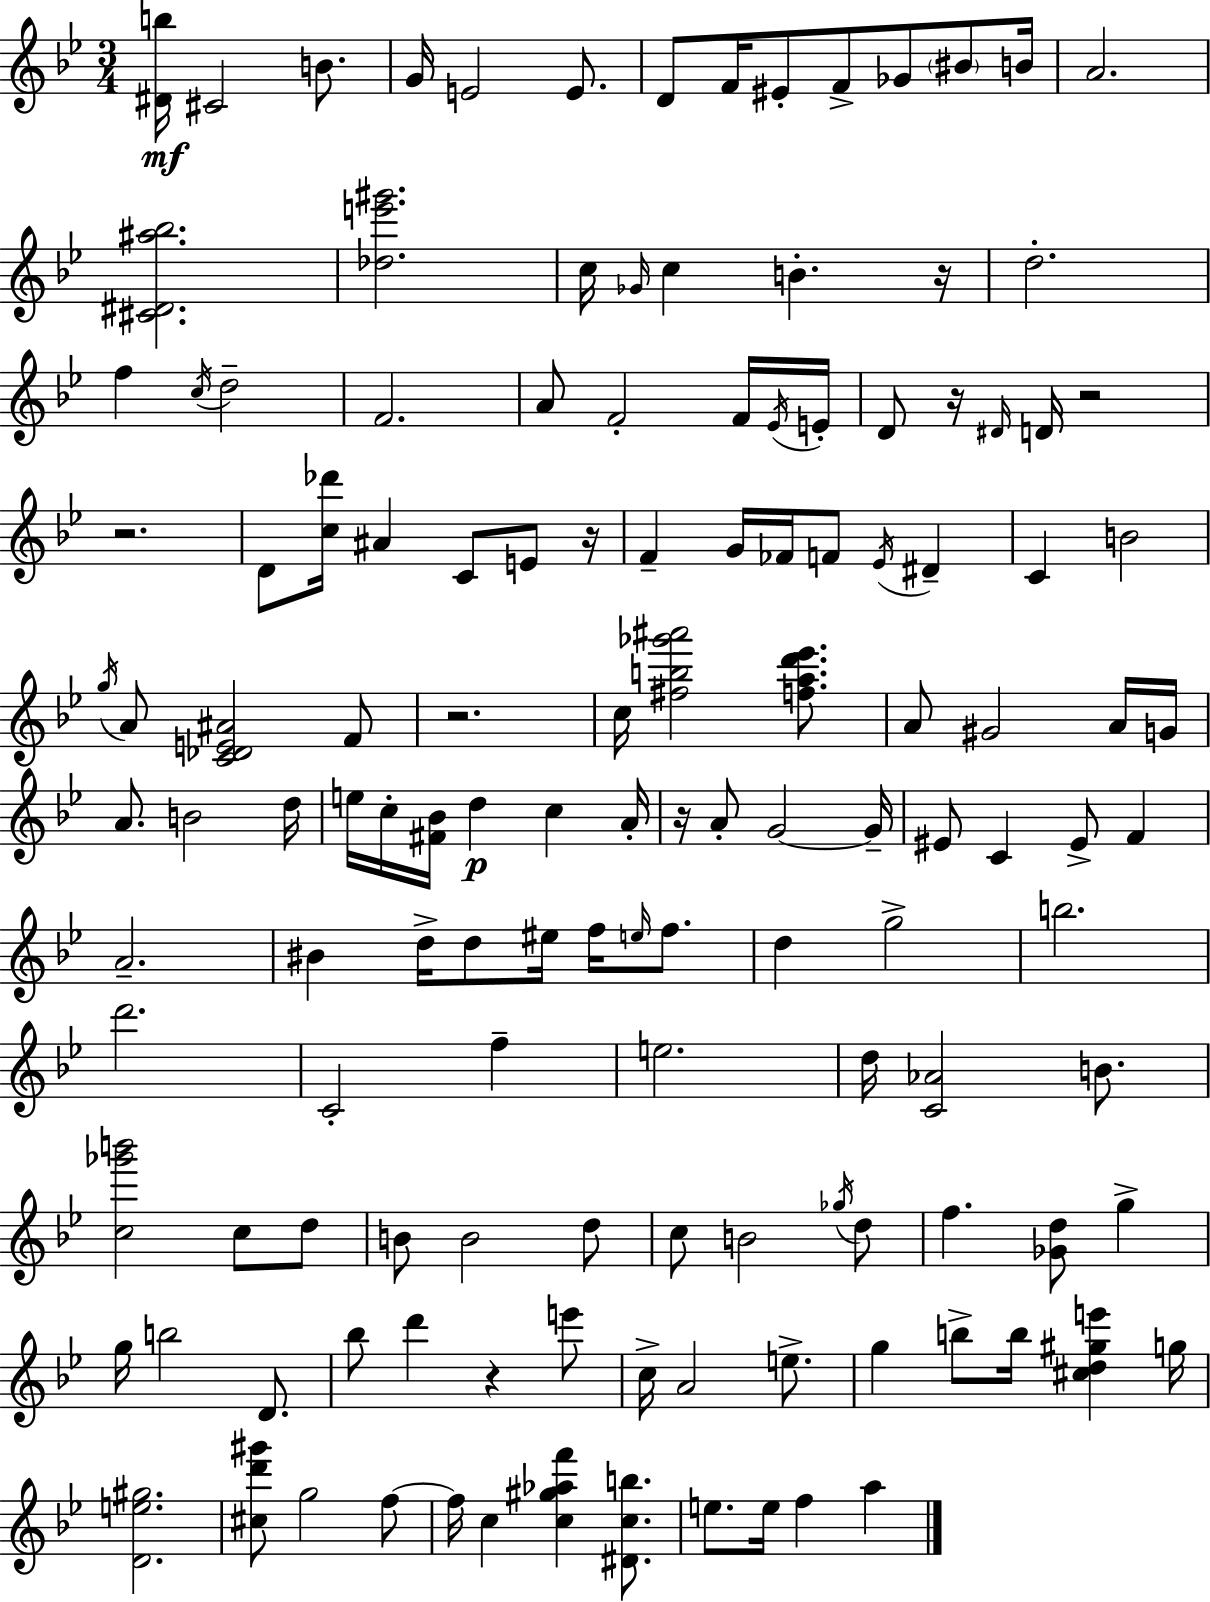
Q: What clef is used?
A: treble